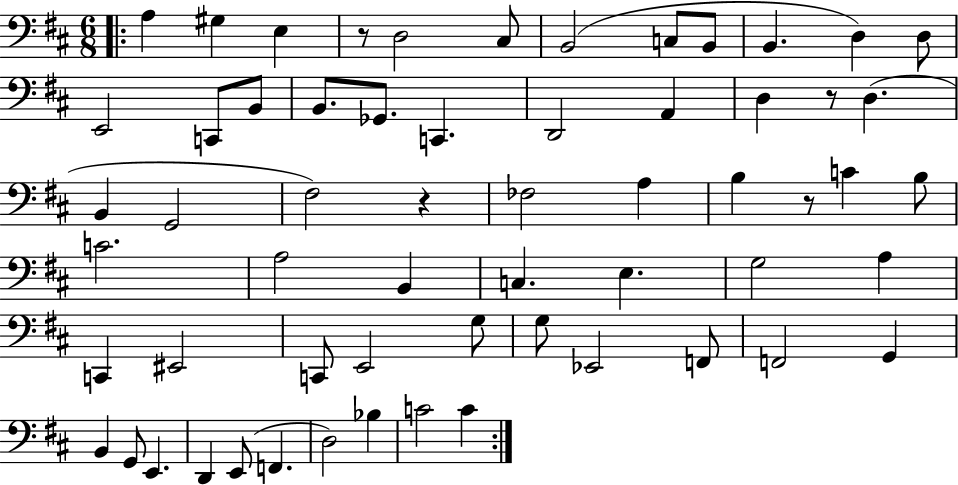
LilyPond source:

{
  \clef bass
  \numericTimeSignature
  \time 6/8
  \key d \major
  \repeat volta 2 { \bar ".|:" a4 gis4 e4 | r8 d2 cis8 | b,2( c8 b,8 | b,4. d4) d8 | \break e,2 c,8 b,8 | b,8. ges,8. c,4. | d,2 a,4 | d4 r8 d4.( | \break b,4 g,2 | fis2) r4 | fes2 a4 | b4 r8 c'4 b8 | \break c'2. | a2 b,4 | c4. e4. | g2 a4 | \break c,4 eis,2 | c,8 e,2 g8 | g8 ees,2 f,8 | f,2 g,4 | \break b,4 g,8 e,4. | d,4 e,8( f,4. | d2) bes4 | c'2 c'4 | \break }
}